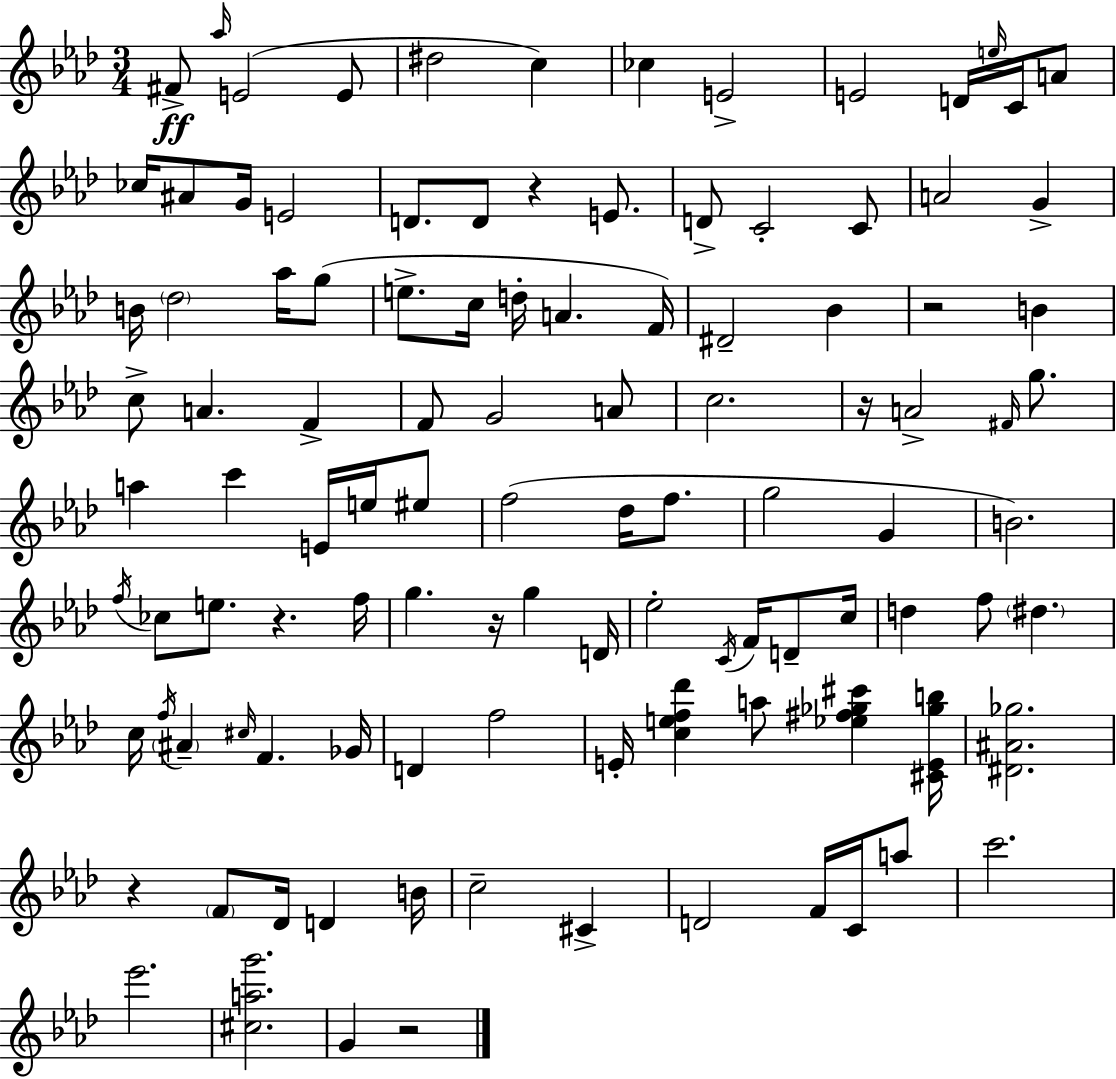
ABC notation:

X:1
T:
M:3/4
L:1/8
K:Fm
!ff!!accent!^F {a/2} (=E4 =E | ^d4 c2) | _c2 !accent!=E4 | =E4 =D/2 {=e/2} C/2 =A |
_c/2 ^A G/2 =E4 | =D3/2 =D z2 =E3/2 | !accent!=D .C4 C | =A4 !accent!G2 |
=B/2 d4 a/2 (g | !accent!=e3/2 c/2 .=d/2 =A3 F/2) | !tenuto!^D4 B2 | z4 =B2 |
!accent!c =A3 !accent!F2 | F G4 =A | c6 | z/2 !accent!=A4 {^F/2} g3/2 |
=a2 c'2 =E/2 =e/2 ^e | (f4 d/2 f3/2 | g4 G2 | =B6) |
{/f/2} _c =e3/2 z3 f/2 | g3 z/2 g2 =D/2 | .e4 {/C/2} F/2 !tenuto!=D c/2 | =d2 f ^d3 |
c/2 {/f/2} !tenuto!^A2 {^c/2} F3 _G/2 | =D2 f4 | .=E/2 [c=efd']2 =a [_e^f_g^c']2 [^C=E_g=b]/2 | [^D^A_g]6 |
z2 F D/2 =D2 =B/2 | !tenuto!c4 !accent!^C2 | =D4 F/2 C/2 =a | c'6 |
e'6 | [^c=ag']6 | G2 z4 |]